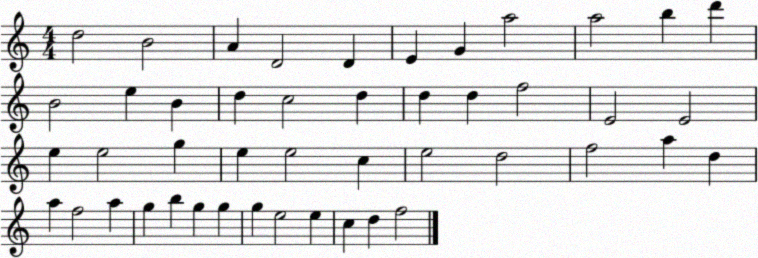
X:1
T:
M:4/4
L:1/8
K:C
d4 B4 | A2 D4 D2 | E2 G2 a4 | a4 b2 d'2 |
B4 e2 B2 | d2 c4 d2 | d2 d2 f4 | E4 E4 |
e2 e4 g2 | e2 e4 c2 | e4 d4 | f4 a2 d2 |
a2 f4 a2 | g2 b2 g2 g2 | g2 e4 e2 | c2 d2 f4 |]